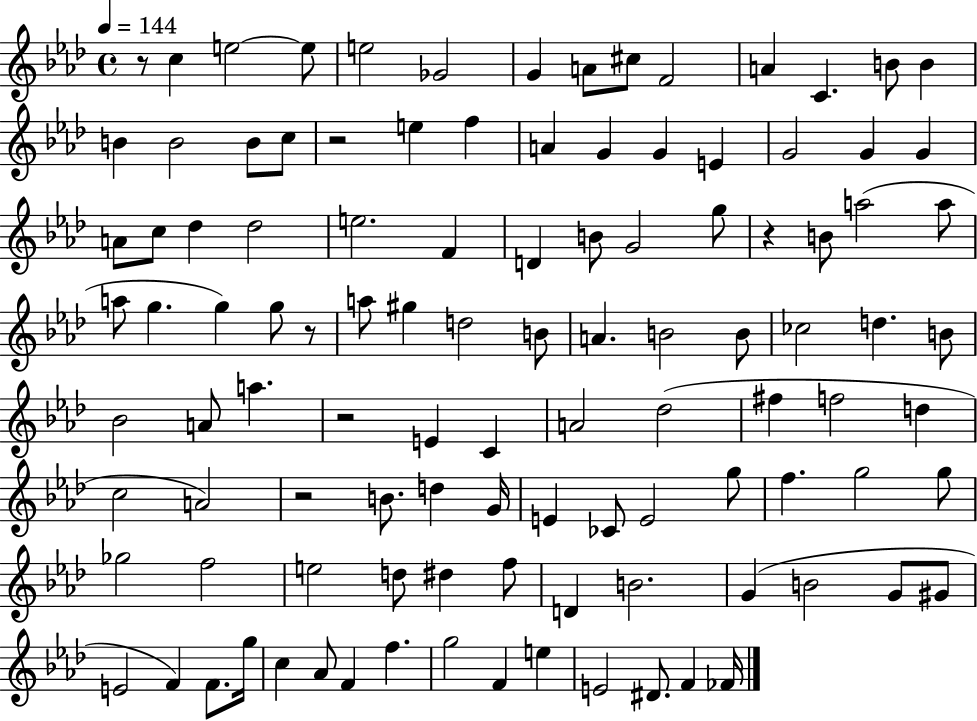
X:1
T:
M:C
L:1/8
Q:1/4=144
K:Ab
z c2 =e4- =e | =e4 _G4 | G2 =A ^c F4 | =A2 C3 =B =B2 |
=B2 =B4 =B c | z4 =e2 f2 | =A2 G2 G2 =E2 | G4 G2 G2 |
=A c d2 d4 | =e6 F2 | =D2 =B G4 g | z2 =B (=a4 =a |
=a g3 g2) g z | =a ^g2 =d4 =B | =A3 =B4 =B | _c4 =d3 =B |
B4 =A =a3 | z4 =E2 C2 | =A4 (d4 | ^f2 =f4 =d2 |
c4 =A4) | z4 =B3/2 =d2 G/2 | =E2 _C =E4 g | f3 g4 g |
_g4 f4 | =e4 =d ^d2 f | =D2 =B6 | (G2 =B4 G ^G |
=E4 F2) F3/2 g/2 | c2 A F2 f3 | g4 F2 =e2 | =E4 ^D3/2 F2 _F/2 |]